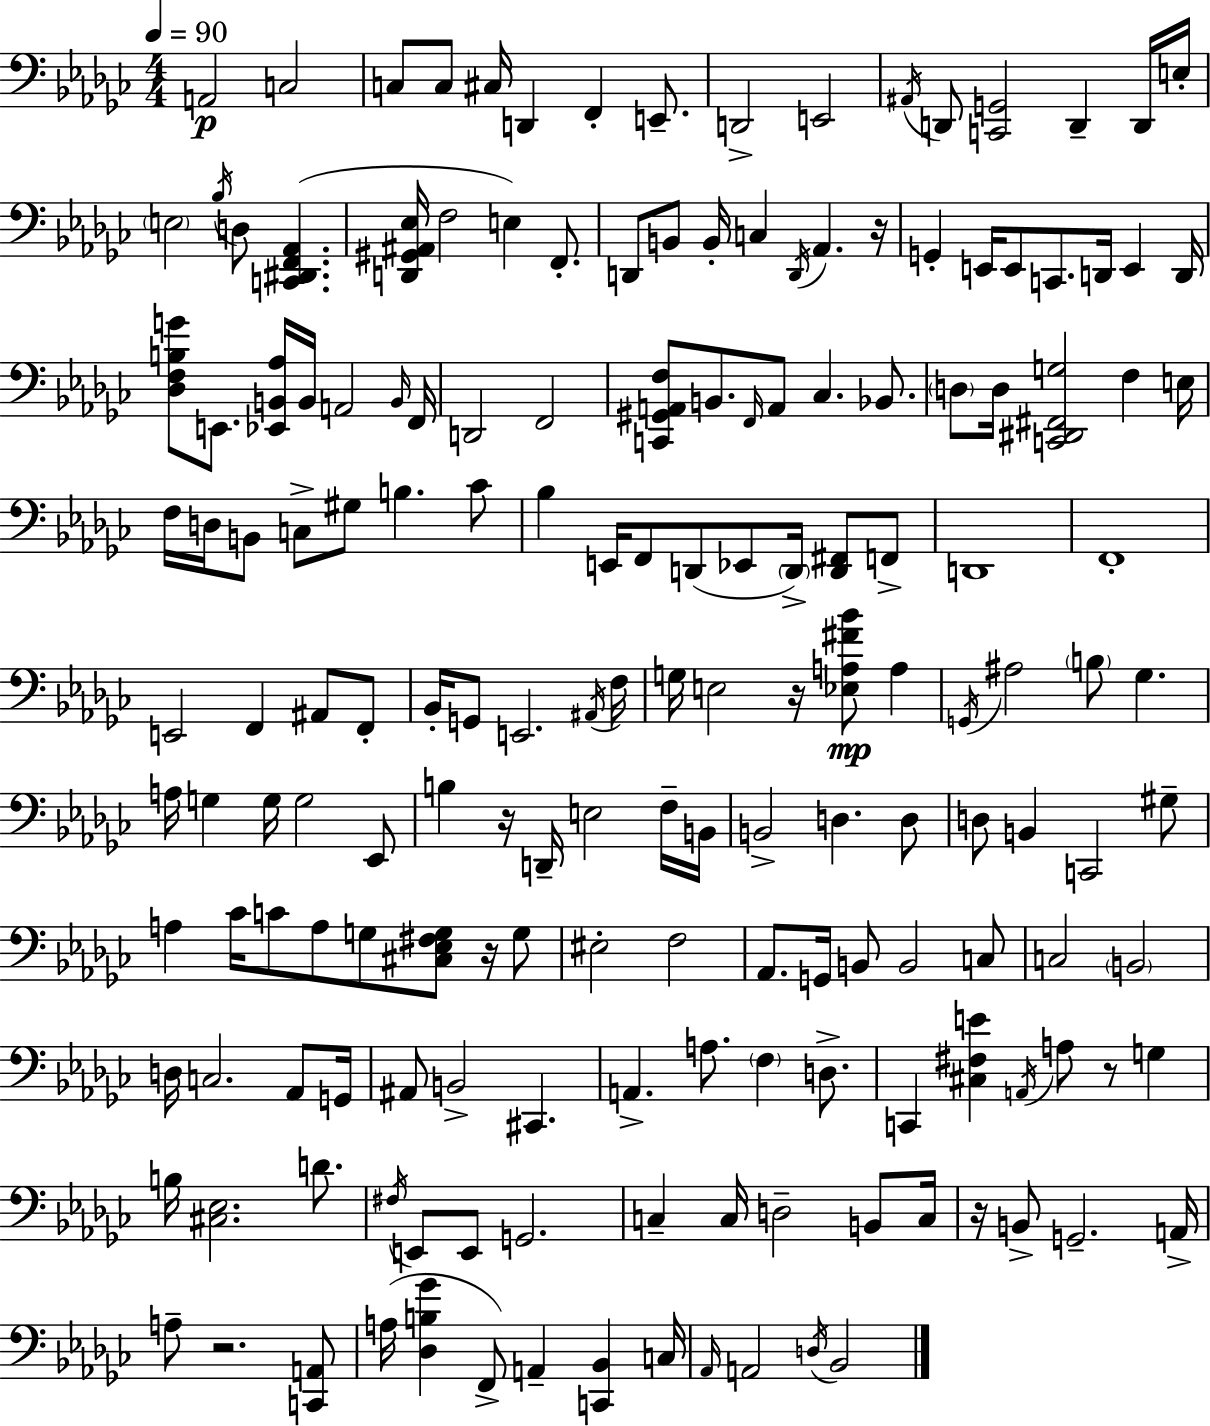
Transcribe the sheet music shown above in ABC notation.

X:1
T:
M:4/4
L:1/8
Q:1/4=90
K:Ebm clef=bass
!p!=A,,4 =C,4 | =C, =C, ^C,/2 =D,,2 .F,,2 !tenuto!=E,,3/2 | !accent!=D,,4 =E,,4 | {/^A,,/2} =D,, [=C,,=G,,]4 !tenuto!=D,,2 =D,,/2 .=E,/2 |
=E,4 {/B,/2} =D, ([=C,,^D,,F,,A,,]3 | [=D,,^G,,^A,,E,]/2 F,4 =E,2) .F,,3/2 | =D,, =B,, .=B,,/2 =C,2 {/=D,,/2} A,,3 z/2 | .=G,,2 =E,,/2 =E,, =C,,3/2 =D,,/2 =E,,2 =D,,/2 |
[D,F,=B,=G] =E,,3/2 [_E,,=B,,A,]/2 =B,,/2 =A,,4 {=B,,/2} F,,/2 | =D,,4 F,,4 | [=C,,^G,,=A,,F,] =B,,3/2 {F,,/2} =A,, _C,3 _B,,3/2 | =D, =D,/2 [=C,,^D,,^F,,=G,]4 =F,2 =E,/2 |
F,/2 =D,/2 =B,, !accent!=C, ^G, =B,3 _C | B,2 =E,,/2 F,, (=D,, _E,, !accent!=D,,/2) [=D,,^F,,] !accent!=F,, | =D,,8 | .F,,8 |
=E,,4 F,,2 ^A,, .F,, | .B,,/2 =G,, =E,,6 {/^A,,/2} F,/2 | =G,/2 =E,4 z/2 !mp![_E,=A,^FB] =A,2 | {/=G,,/2} ^A,4 =B, _G,3 |
=A,/2 =G,2 =G,/2 =G,4 E,, | =B,2 z/2 !tenuto!=D,,/2 =E,4 !tenuto!F,/2 =B,,/2 | !accent!=B,,4 =D,3 =D, | =D, =B,,2 =C,,4 !tenuto!^G, |
=A,2 C/2 =C =A, =G, [^C,E,^F,=G,] z/2 =G, | .^E,4 F,4 | A,,3/2 =G,,/2 =B,, =B,,4 =C, | =C,4 =B,,4 |
=D,/2 =C,6 A,, =G,,/2 | ^A,, !accent!=B,,4 ^C,,3 | !accent!=A,,3 =A,3/2 F,2 !accent!=D,3/2 | =C,,2 [^C,^F,=E]2 {/=A,,/2} =A, z =G,2 |
=B,/2 [^C,E,]6 =D3/2 | {/^F,/2} =E,, =E,, =G,,6 | !tenuto!=C,2 =C,/2 !tenuto!=D,4 =B,, =C,/2 | z/2 !accent!=B,, !tenuto!=G,,6 !accent!=A,,/2 |
!tenuto!=A, z6 [=C,,=A,,] | (=A,/2 [D,=B,G]2 !accent!F,,) !tenuto!=A,,2 [=C,,_B,,]2 =C,/2 | {A,,/2} =A,,4 {/=D,/2} B,,4 |]